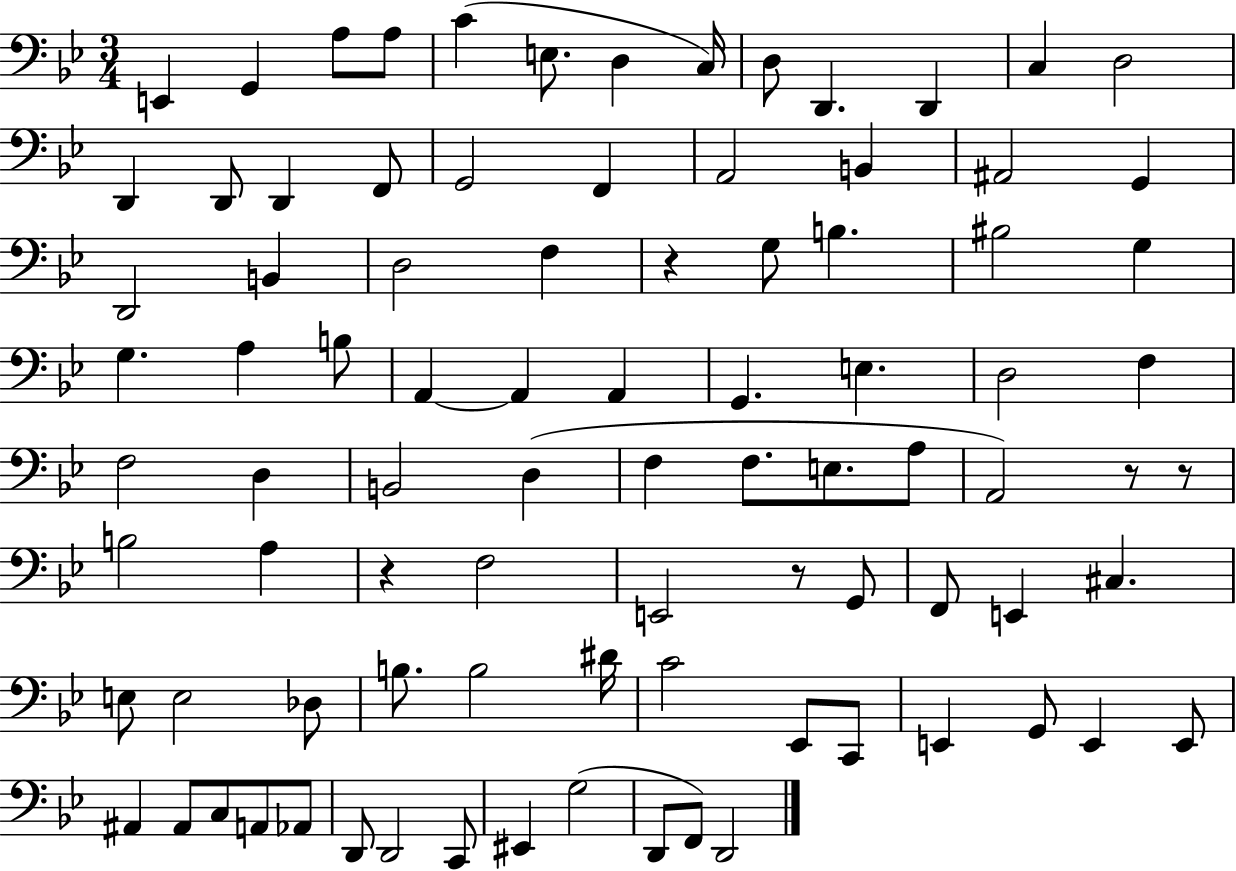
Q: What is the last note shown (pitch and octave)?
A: D2